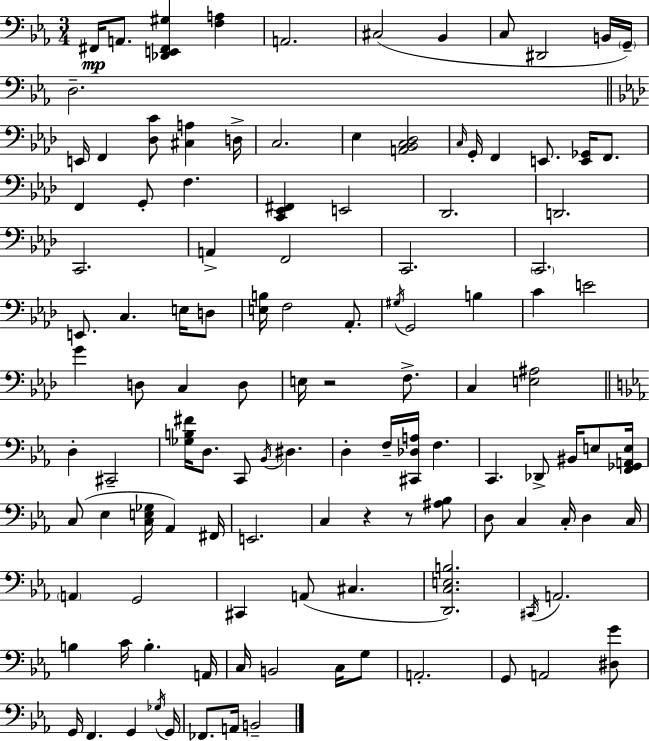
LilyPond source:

{
  \clef bass
  \numericTimeSignature
  \time 3/4
  \key ees \major
  fis,16\mp a,8. <des, e, fis, gis>4 <f a>4 | a,2. | cis2( bes,4 | c8 dis,2 b,16 \parenthesize g,16--) | \break d2.-- | \bar "||" \break \key aes \major e,16 f,4 <des c'>8 <cis a>4 d16-> | c2. | ees4 <a, bes, c des>2 | \grace { c16 } g,16-. f,4 e,8. <e, ges,>16 f,8. | \break f,4 g,8-. f4. | <c, ees, fis,>4 e,2 | des,2. | d,2. | \break c,2. | a,4-> f,2 | c,2. | \parenthesize c,2. | \break e,8. c4. e16 d8 | <e b>16 f2 aes,8.-. | \acciaccatura { gis16 } g,2 b4 | c'4 e'2 | \break g'4 d8 c4 d8 | e16 r2 f8.-> | c4 <e ais>2 | \bar "||" \break \key ees \major d4-. cis,2-- | <ges b fis'>16 d8. c,8 \acciaccatura { bes,16 } dis4. | d4-. f16-- <cis, des a>16 f4. | c,4. des,8-> bis,16 e8 <f, ges, a, e>16 | \break c8( ees4 <c e ges>16 aes,4) fis,16 | e,2. | c4 r4 r8 <ais bes>8 | d8 c4 c16-. d4 c16 | \break \parenthesize a,4 g,2 | cis,4 a,8( cis4. | <d, c e b>2.) | \acciaccatura { cis,16 } a,2. | \break b4 c'16 b4.-. a,16 | c16 b,2 c16 g8 | a,2.-. | g,8 a,2 <dis g'>8 | \break g,16 f,4. g,4 \acciaccatura { ges16 } g,16 | fes,8. a,16 b,2-- | \bar "|."
}